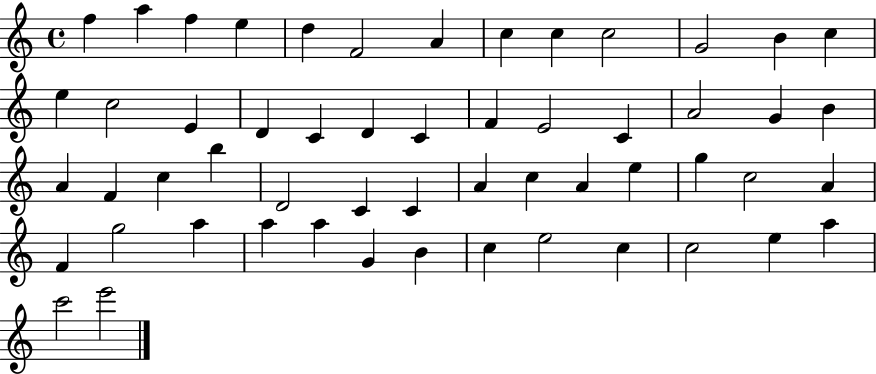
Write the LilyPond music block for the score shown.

{
  \clef treble
  \time 4/4
  \defaultTimeSignature
  \key c \major
  f''4 a''4 f''4 e''4 | d''4 f'2 a'4 | c''4 c''4 c''2 | g'2 b'4 c''4 | \break e''4 c''2 e'4 | d'4 c'4 d'4 c'4 | f'4 e'2 c'4 | a'2 g'4 b'4 | \break a'4 f'4 c''4 b''4 | d'2 c'4 c'4 | a'4 c''4 a'4 e''4 | g''4 c''2 a'4 | \break f'4 g''2 a''4 | a''4 a''4 g'4 b'4 | c''4 e''2 c''4 | c''2 e''4 a''4 | \break c'''2 e'''2 | \bar "|."
}